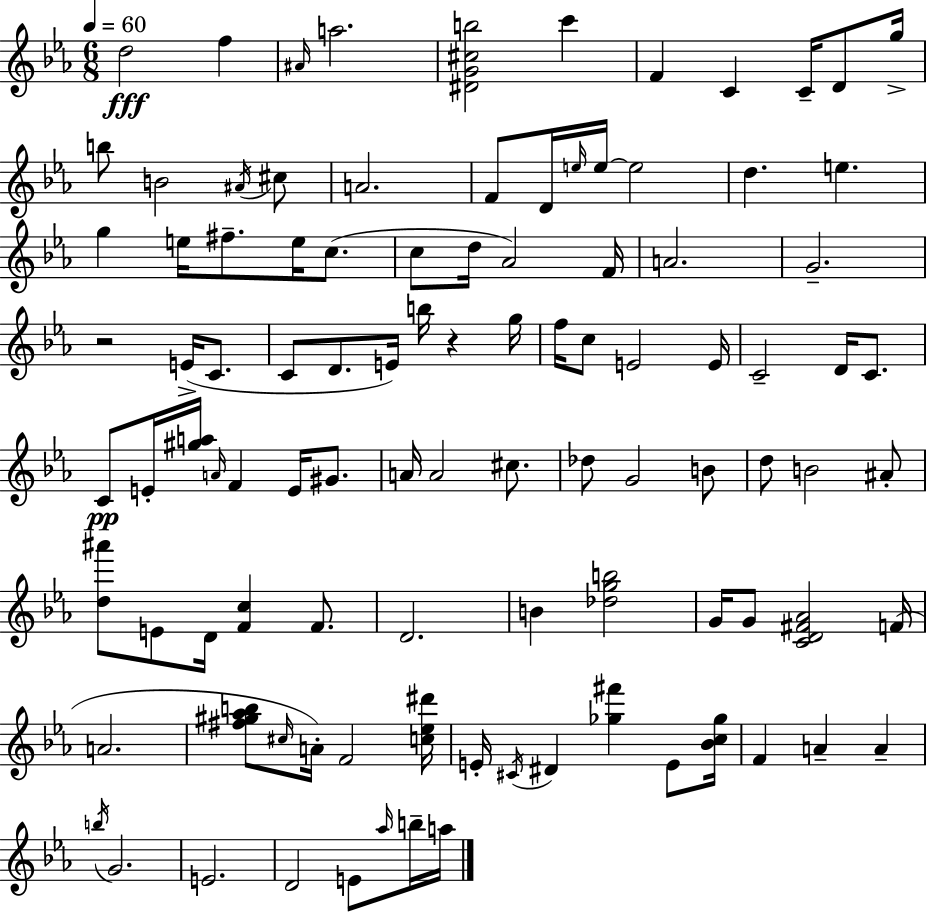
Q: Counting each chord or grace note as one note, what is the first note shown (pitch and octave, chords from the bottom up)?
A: D5